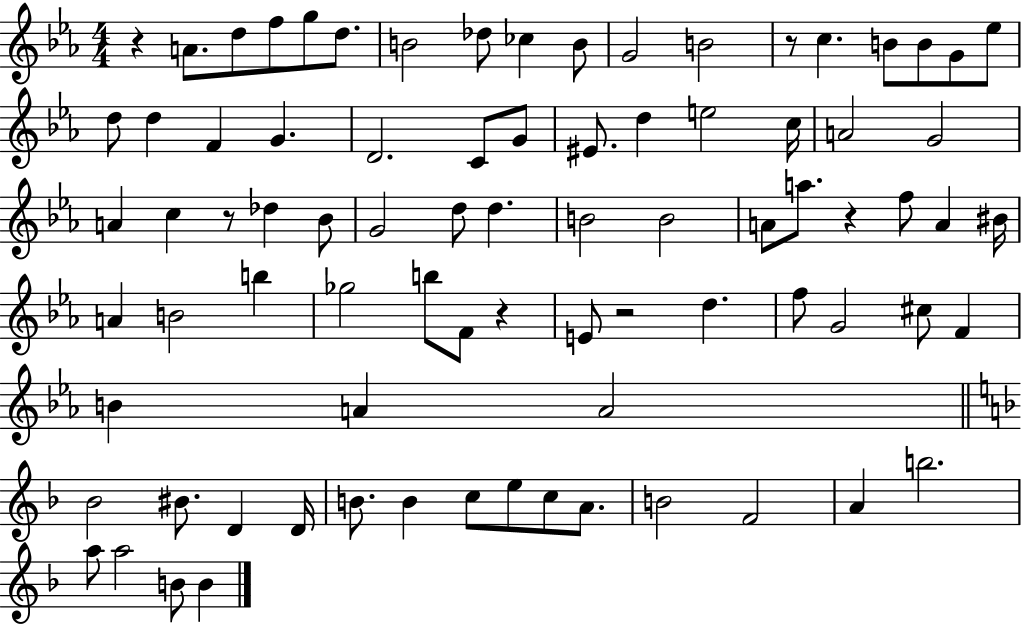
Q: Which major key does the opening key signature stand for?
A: Eb major